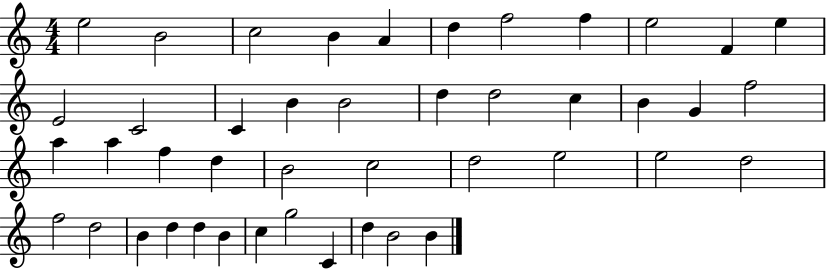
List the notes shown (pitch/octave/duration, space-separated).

E5/h B4/h C5/h B4/q A4/q D5/q F5/h F5/q E5/h F4/q E5/q E4/h C4/h C4/q B4/q B4/h D5/q D5/h C5/q B4/q G4/q F5/h A5/q A5/q F5/q D5/q B4/h C5/h D5/h E5/h E5/h D5/h F5/h D5/h B4/q D5/q D5/q B4/q C5/q G5/h C4/q D5/q B4/h B4/q